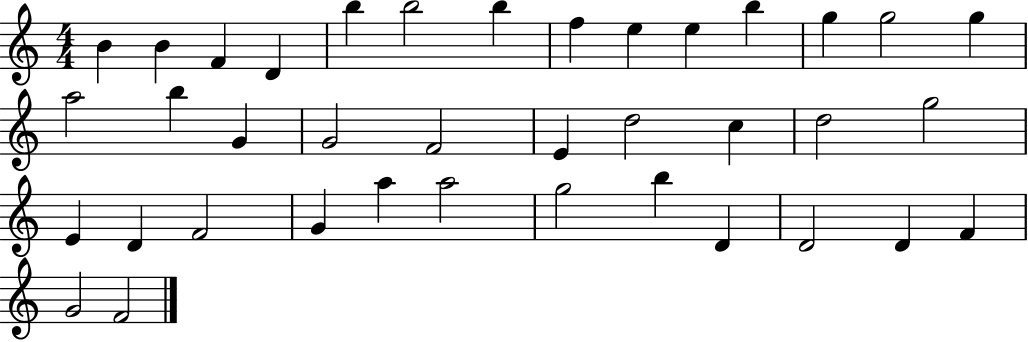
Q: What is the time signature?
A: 4/4